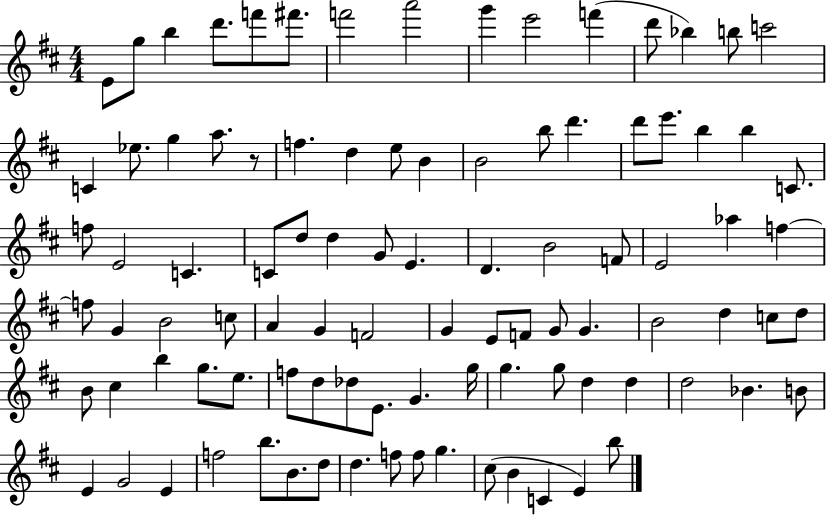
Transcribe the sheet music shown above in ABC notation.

X:1
T:
M:4/4
L:1/8
K:D
E g b2 d'3/2 =f' ^f'3/2 | =f'4 a'4 | g'2 e'4 (=f'2 | d' _b2) =b =c'4 |
=C2 _e3/2 g2 a3/2 z | =f3 d2 e B2 | B4 b d'3 | d' e'3/2 b2 b2 =C3/2 |
=f E4 =C3 | =C d d2 G E3 | D3 B4 =F | E4 _a2 =f2- |
=f G2 B4 =c | A2 G2 =F4 | G2 E =F G G3 | B4 d2 =c d |
B c2 b2 g3/2 e3/2 | =f d _d E3/2 G3 g/2 | g3 g d2 d2 | d4 _B3 =B |
E2 G4 E2 | =f4 b3/2 B3/2 d | d3 =f =f g3 | (c B2 =C2 E2) b |]